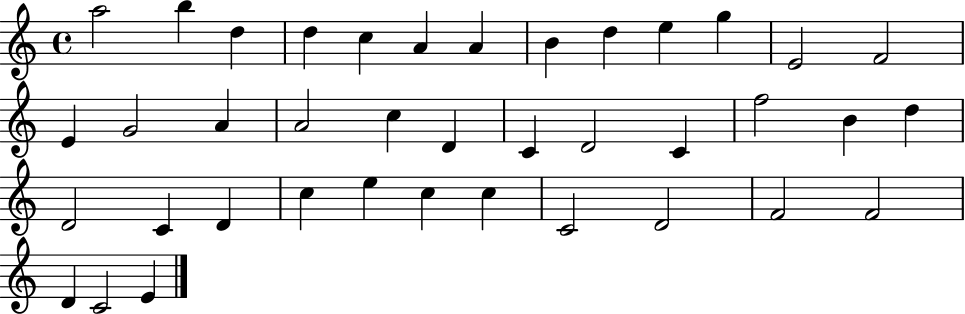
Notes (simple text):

A5/h B5/q D5/q D5/q C5/q A4/q A4/q B4/q D5/q E5/q G5/q E4/h F4/h E4/q G4/h A4/q A4/h C5/q D4/q C4/q D4/h C4/q F5/h B4/q D5/q D4/h C4/q D4/q C5/q E5/q C5/q C5/q C4/h D4/h F4/h F4/h D4/q C4/h E4/q